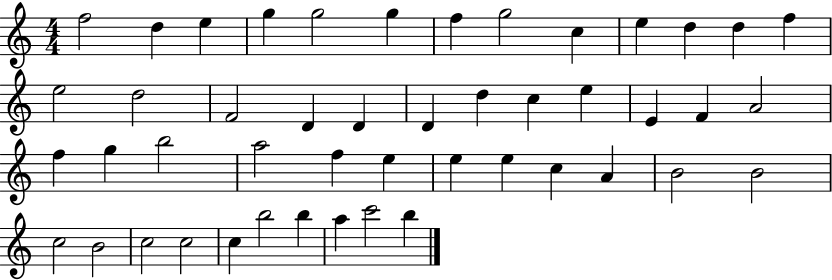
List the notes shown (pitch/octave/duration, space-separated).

F5/h D5/q E5/q G5/q G5/h G5/q F5/q G5/h C5/q E5/q D5/q D5/q F5/q E5/h D5/h F4/h D4/q D4/q D4/q D5/q C5/q E5/q E4/q F4/q A4/h F5/q G5/q B5/h A5/h F5/q E5/q E5/q E5/q C5/q A4/q B4/h B4/h C5/h B4/h C5/h C5/h C5/q B5/h B5/q A5/q C6/h B5/q